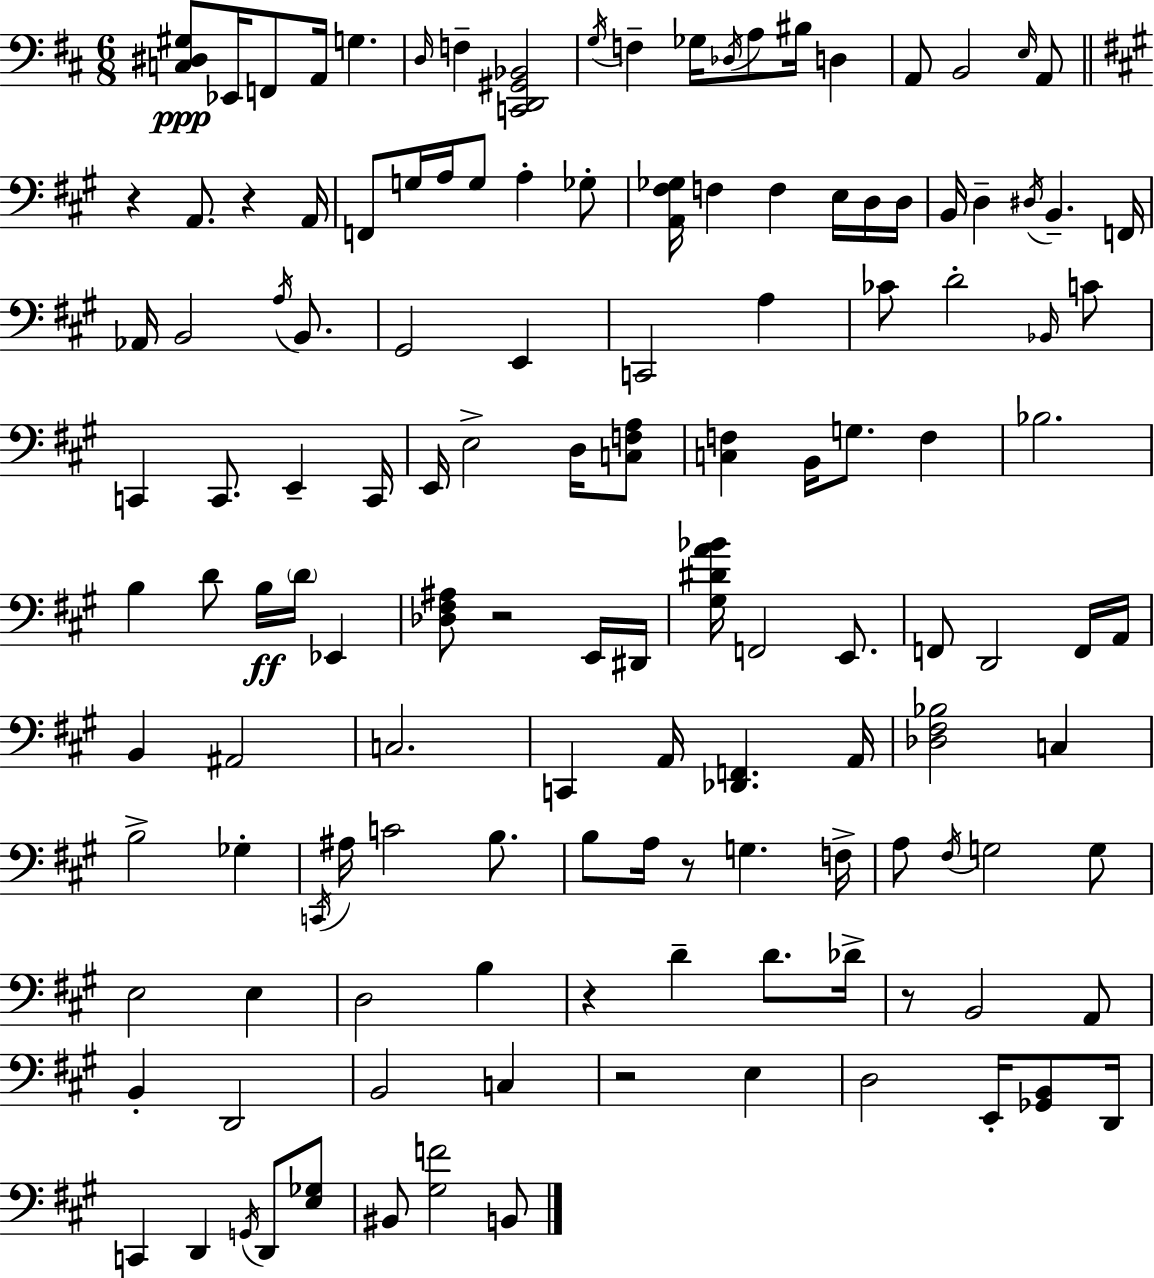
{
  \clef bass
  \numericTimeSignature
  \time 6/8
  \key d \major
  <c dis gis>8\ppp ees,16 f,8 a,16 g4. | \grace { d16 } f4-- <c, d, gis, bes,>2 | \acciaccatura { g16 } f4-- ges16 \acciaccatura { des16 } a8 bis16 d4 | a,8 b,2 \grace { e16 } a,8 | \break \bar "||" \break \key a \major r4 a,8. r4 a,16 | f,8 g16 a16 g8 a4-. ges8-. | <a, fis ges>16 f4 f4 e16 d16 d16 | b,16 d4-- \acciaccatura { dis16 } b,4.-- f,16 | \break aes,16 b,2 \acciaccatura { a16 } b,8. | gis,2 e,4 | c,2 a4 | ces'8 d'2-. \grace { bes,16 } c'8 | \break c,4 c,8. e,4-- c,16 | e,16 e2-> d16 <c f a>8 | <c f>4 b,16 g8. f4 | bes2. | \break b4 d'8 b16\ff \parenthesize d'16 ees,4 | <des fis ais>8 r2 e,16 dis,16 | <gis dis' a' bes'>16 f,2 e,8. | f,8 d,2 f,16 a,16 | \break b,4 ais,2 | c2. | c,4 a,16 <des, f,>4. a,16 | <des fis bes>2 c4 | \break b2-> ges4-. | \acciaccatura { c,16 } ais16 c'2 b8. | b8 a16 r8 g4. f16-> | a8 \acciaccatura { fis16 } g2 g8 | \break e2 e4 | d2 b4 | r4 d'4-- d'8. des'16-> | r8 b,2 a,8 | \break b,4-. d,2 | b,2 c4 | r2 e4 | d2 e,16-. <ges, b,>8 d,16 | \break c,4 d,4 \acciaccatura { g,16 } d,8 <e ges>8 | bis,8 <gis f'>2 b,8 | \bar "|."
}